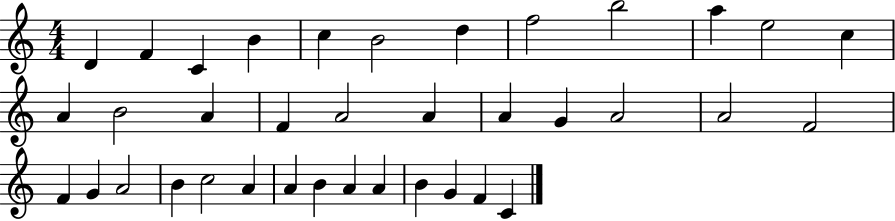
{
  \clef treble
  \numericTimeSignature
  \time 4/4
  \key c \major
  d'4 f'4 c'4 b'4 | c''4 b'2 d''4 | f''2 b''2 | a''4 e''2 c''4 | \break a'4 b'2 a'4 | f'4 a'2 a'4 | a'4 g'4 a'2 | a'2 f'2 | \break f'4 g'4 a'2 | b'4 c''2 a'4 | a'4 b'4 a'4 a'4 | b'4 g'4 f'4 c'4 | \break \bar "|."
}